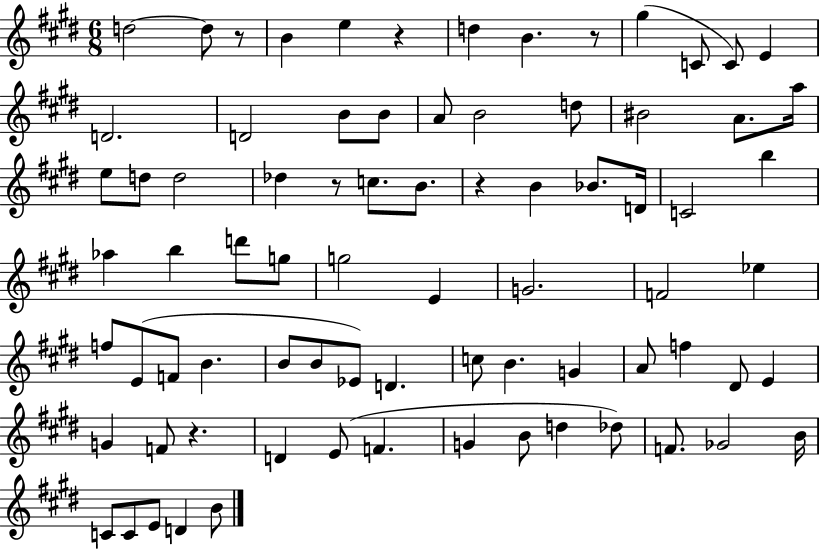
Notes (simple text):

D5/h D5/e R/e B4/q E5/q R/q D5/q B4/q. R/e G#5/q C4/e C4/e E4/q D4/h. D4/h B4/e B4/e A4/e B4/h D5/e B#4/h A4/e. A5/s E5/e D5/e D5/h Db5/q R/e C5/e. B4/e. R/q B4/q Bb4/e. D4/s C4/h B5/q Ab5/q B5/q D6/e G5/e G5/h E4/q G4/h. F4/h Eb5/q F5/e E4/e F4/e B4/q. B4/e B4/e Eb4/e D4/q. C5/e B4/q. G4/q A4/e F5/q D#4/e E4/q G4/q F4/e R/q. D4/q E4/e F4/q. G4/q B4/e D5/q Db5/e F4/e. Gb4/h B4/s C4/e C4/e E4/e D4/q B4/e